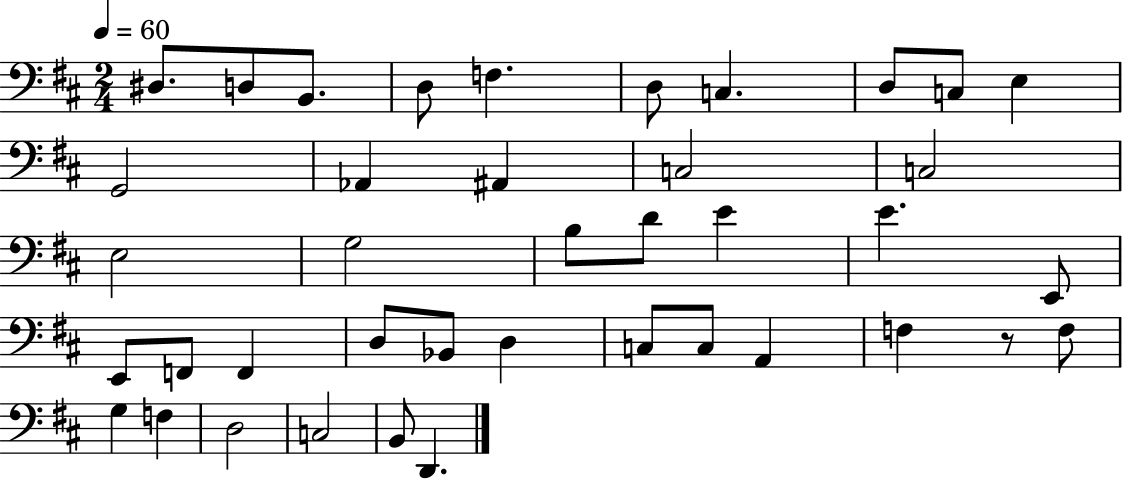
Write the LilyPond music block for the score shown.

{
  \clef bass
  \numericTimeSignature
  \time 2/4
  \key d \major
  \tempo 4 = 60
  dis8. d8 b,8. | d8 f4. | d8 c4. | d8 c8 e4 | \break g,2 | aes,4 ais,4 | c2 | c2 | \break e2 | g2 | b8 d'8 e'4 | e'4. e,8 | \break e,8 f,8 f,4 | d8 bes,8 d4 | c8 c8 a,4 | f4 r8 f8 | \break g4 f4 | d2 | c2 | b,8 d,4. | \break \bar "|."
}